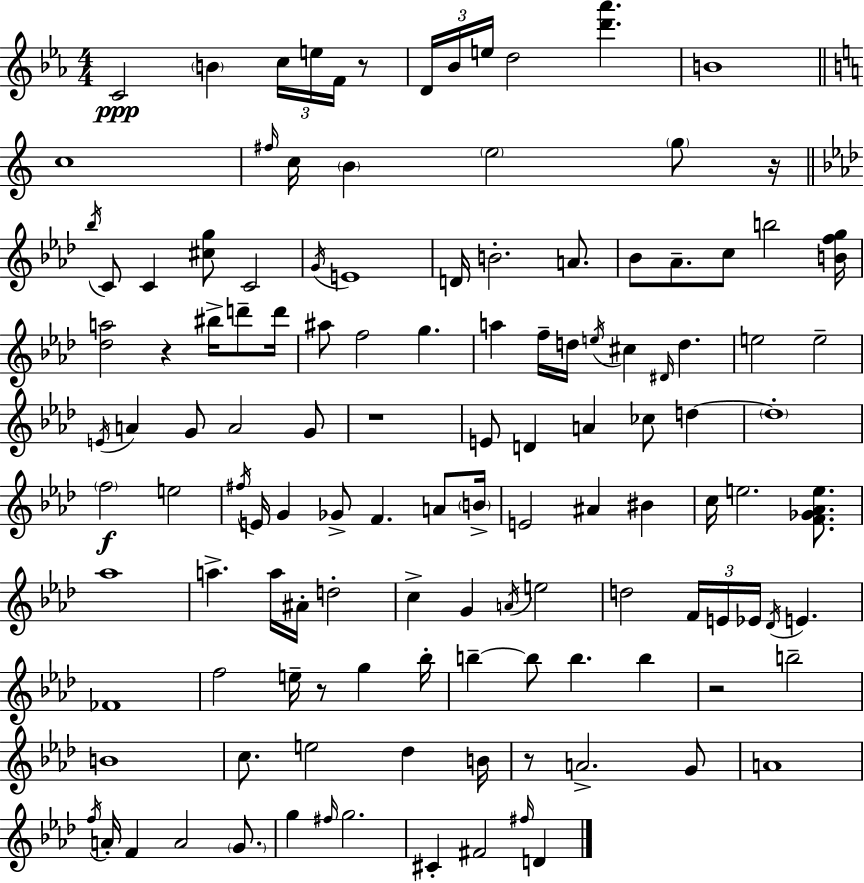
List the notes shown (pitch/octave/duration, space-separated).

C4/h B4/q 3(C5/s E5/s F4/s) R/e 3(D4/s Bb4/s E5/s) D5/h [D6,Ab6]/q. B4/w C5/w {F#5/s} C5/s B4/q E5/h G5/e R/s {Bb5/s} C4/e C4/q [C#5,G5]/e C4/h {G4/s} E4/w D4/s B4/h. A4/e. Bb4/e Ab4/e. C5/e B5/h [B4,F5,G5]/s [Db5,A5]/h R/q B#5/s D6/e D6/s A#5/e F5/h G5/q. A5/q F5/s D5/s {E5/s} C#5/q {D#4/s} D5/q. E5/h E5/h {E4/s} A4/q G4/e A4/h G4/e R/w E4/e D4/q A4/q Cb5/e D5/q D5/w F5/h E5/h {F#5/s} E4/s G4/q Gb4/e F4/q. A4/e B4/s E4/h A#4/q B#4/q C5/s E5/h. [F4,Gb4,Ab4,E5]/e. Ab5/w A5/q. A5/s A#4/s D5/h C5/q G4/q {A4/s} E5/h D5/h 3(F4/s E4/s Eb4/s) {Db4/s} E4/q. Fb4/w F5/h E5/s R/e G5/q Bb5/s B5/q B5/e B5/q. B5/q R/h B5/h B4/w C5/e. E5/h Db5/q B4/s R/e A4/h. G4/e A4/w {F5/s} A4/s F4/q A4/h G4/e. G5/q {F#5/s} G5/h. C#4/q F#4/h {F#5/s} D4/q